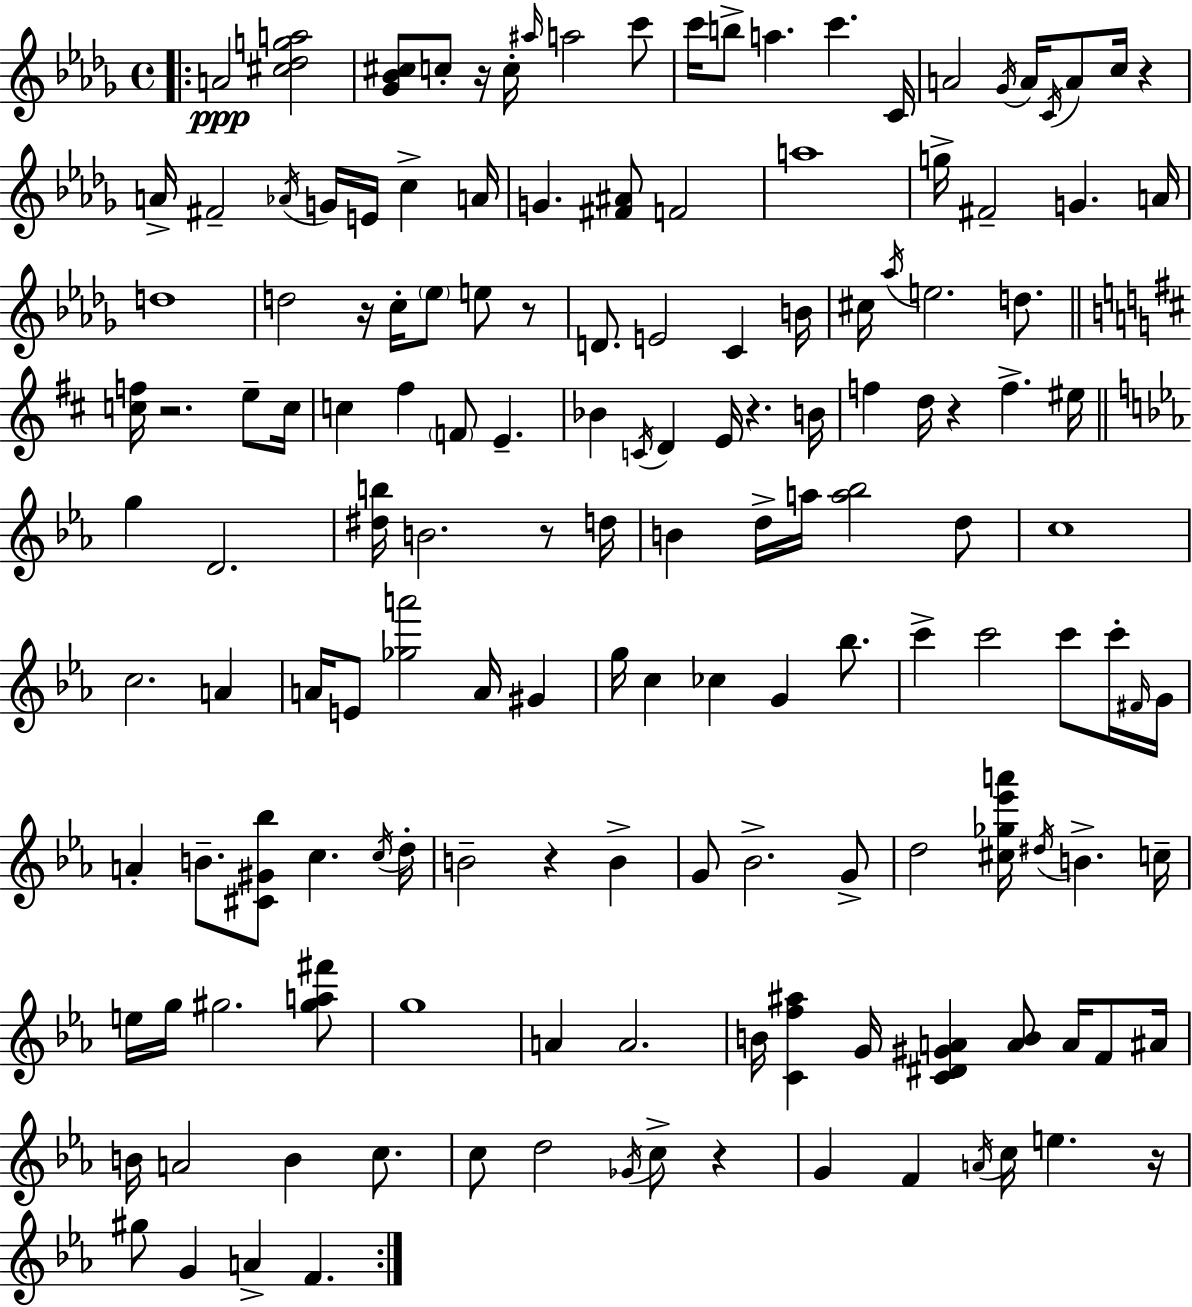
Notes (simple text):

A4/h [C#5,Db5,G5,A5]/h [Gb4,Bb4,C#5]/e C5/e R/s C5/s {A#5/s} A5/h C6/e C6/s B5/e A5/q. C6/q. C4/s A4/h {Gb4/s} A4/s {C4/s} A4/e C5/s R/q A4/s F#4/h {Ab4/s} G4/s E4/s C5/q A4/s G4/q. [F#4,A#4]/e F4/h A5/w G5/s F#4/h G4/q. A4/s D5/w D5/h R/s C5/s Eb5/e E5/e R/e D4/e. E4/h C4/q B4/s C#5/s {Ab5/s} E5/h. D5/e. [C5,F5]/s R/h. E5/e C5/s C5/q F#5/q F4/e E4/q. Bb4/q {C4/s} D4/q E4/s R/q. B4/s F5/q D5/s R/q F5/q. E#5/s G5/q D4/h. [D#5,B5]/s B4/h. R/e D5/s B4/q D5/s A5/s [A5,Bb5]/h D5/e C5/w C5/h. A4/q A4/s E4/e [Gb5,A6]/h A4/s G#4/q G5/s C5/q Cb5/q G4/q Bb5/e. C6/q C6/h C6/e C6/s {F#4/s} G4/s A4/q B4/e. [C#4,G#4,Bb5]/e C5/q. {C5/s} D5/s B4/h R/q B4/q G4/e Bb4/h. G4/e D5/h [C#5,Gb5,Eb6,A6]/s {D#5/s} B4/q. C5/s E5/s G5/s G#5/h. [G#5,A5,F#6]/e G5/w A4/q A4/h. B4/s [C4,F5,A#5]/q G4/s [C4,D#4,G#4,A4]/q [A4,B4]/e A4/s F4/e A#4/s B4/s A4/h B4/q C5/e. C5/e D5/h {Gb4/s} C5/e R/q G4/q F4/q {A4/s} C5/s E5/q. R/s G#5/e G4/q A4/q F4/q.